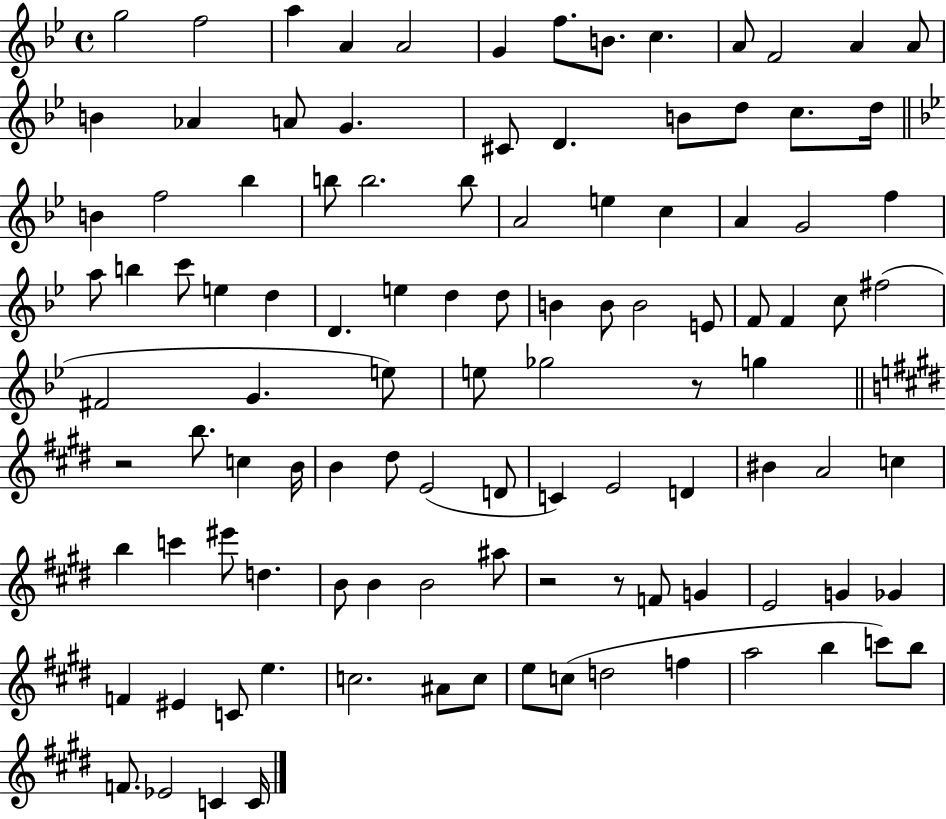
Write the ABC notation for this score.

X:1
T:
M:C
L:1/8
K:Bb
g4 f4 | a2 A2 A4 | G2 f3/2 =B3/2 c3 | A F4 A2 A |
=B2 _A2 =A G3 | ^C D3 =B d =c3/2 d/2 ||
K:Bb
=B2 f4 _b2 | =b =b6 =b | A4 =e2 c2 | A2 G4 f2 |
a =b2 c' =e2 d2 | D3 =e2 d2 d | =B2 =B =B4 =E | F F2 c (^f4 |
^F4 G3 =e) | =e _g4 z =g2 ||
K:E
z4 b3/2 =c2 B/2 | B2 d (E4 =D | =C2) E4 =D2 | ^B2 A4 =c2 |
b2 =c'2 ^e' =d3 | B B2 B4 ^a | z4 z =F =G2 | E4 =G2 _G2 |
=F2 ^E2 =C =e3 | =c6 ^A =c | e (=c =d4 =f2 | a4 b2 =c') b |
=F3/2 _E4 =C2 =C/2 |]